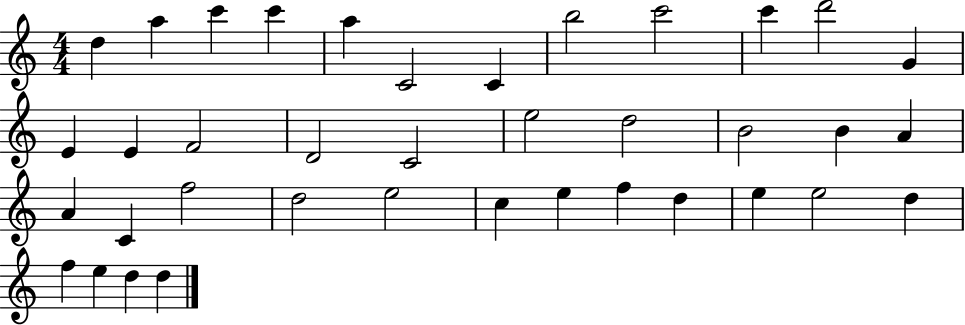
D5/q A5/q C6/q C6/q A5/q C4/h C4/q B5/h C6/h C6/q D6/h G4/q E4/q E4/q F4/h D4/h C4/h E5/h D5/h B4/h B4/q A4/q A4/q C4/q F5/h D5/h E5/h C5/q E5/q F5/q D5/q E5/q E5/h D5/q F5/q E5/q D5/q D5/q